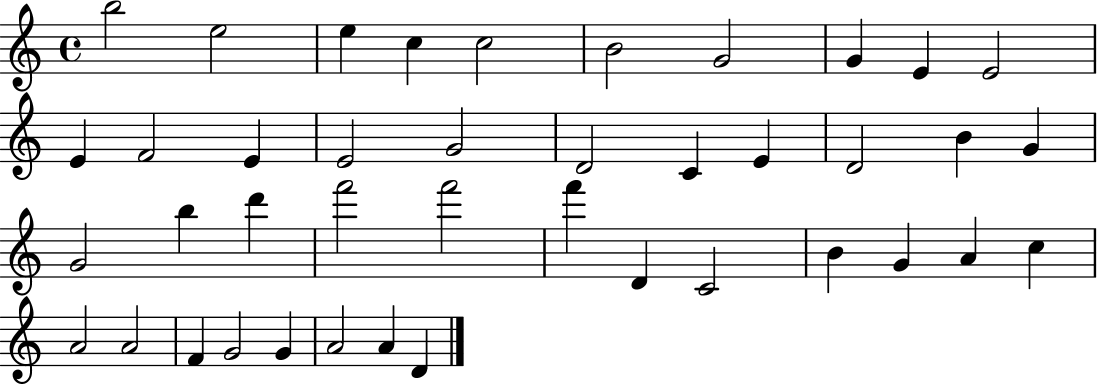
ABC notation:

X:1
T:
M:C
L:1/8
K:C
b4 e4 | e2 c2 c4 | B4 G4 | G2 E2 E4 |
E2 F4 E2 | E4 G4 | D4 C2 E2 | D4 B2 G2 |
G4 b2 d'2 | f'4 f'4 | f'2 D2 C4 | B2 G2 A2 c2 |
A4 A4 | F2 G4 G2 | A4 A2 D2 |]